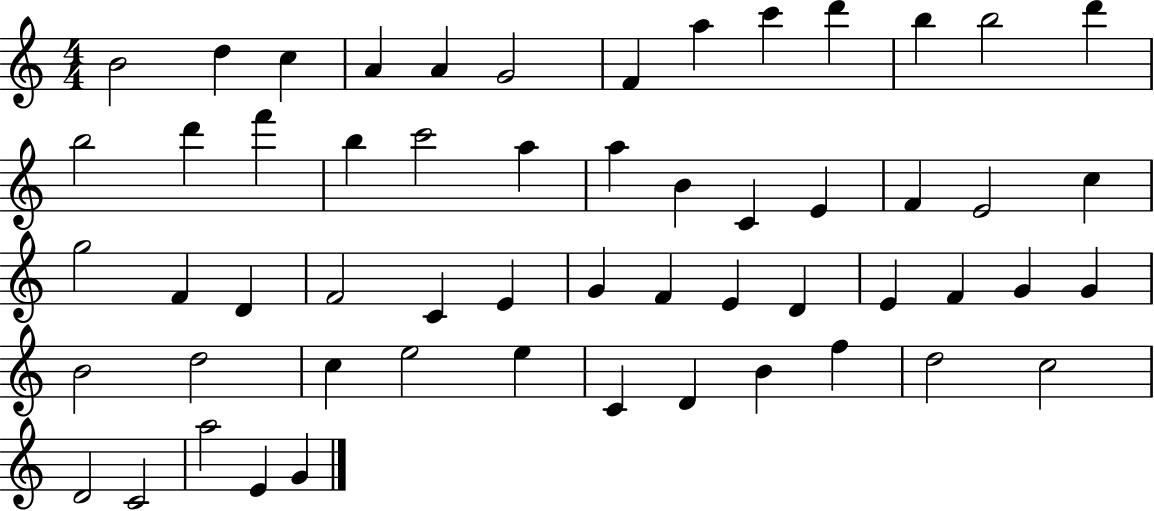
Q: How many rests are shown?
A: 0